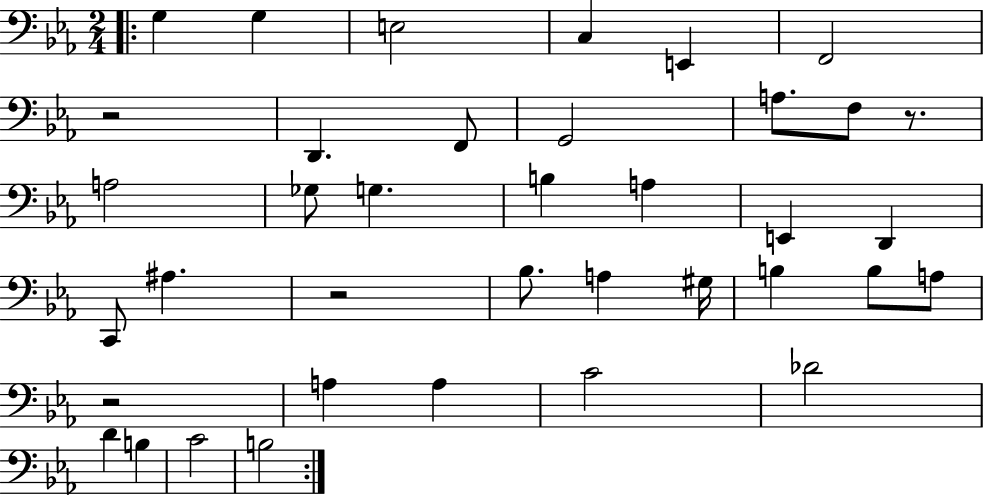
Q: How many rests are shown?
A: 4